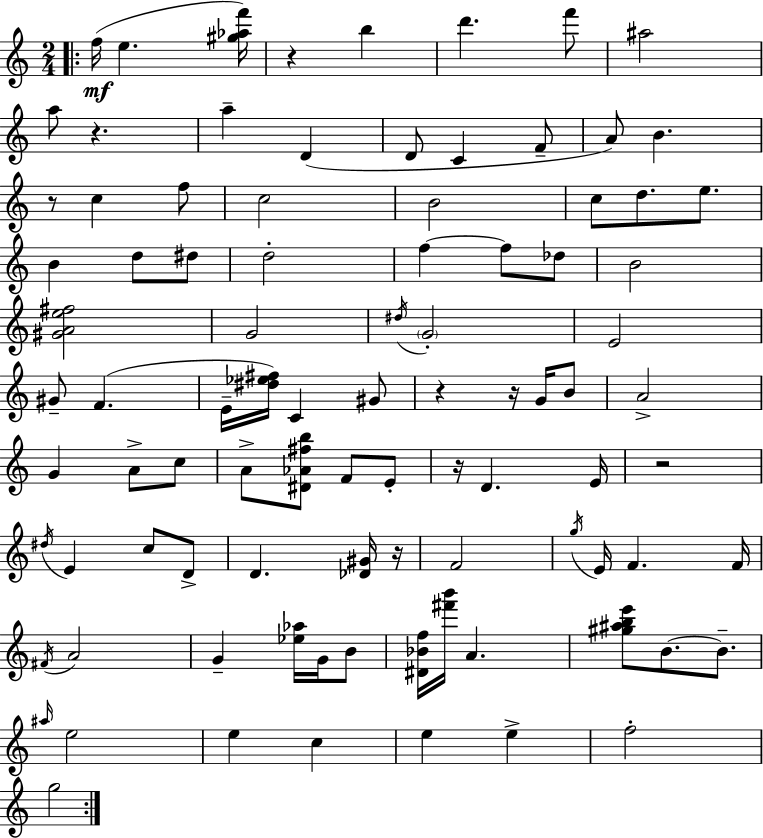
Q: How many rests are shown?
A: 8